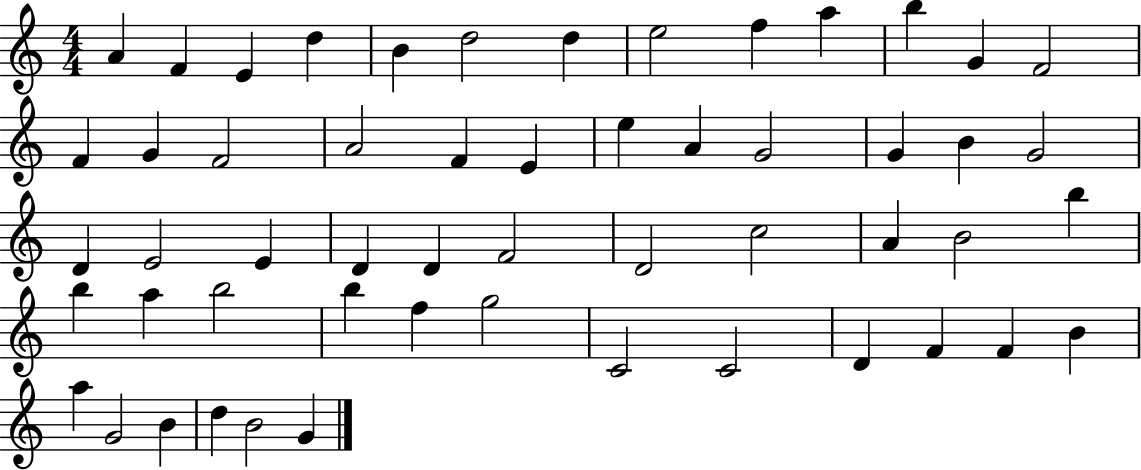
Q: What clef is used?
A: treble